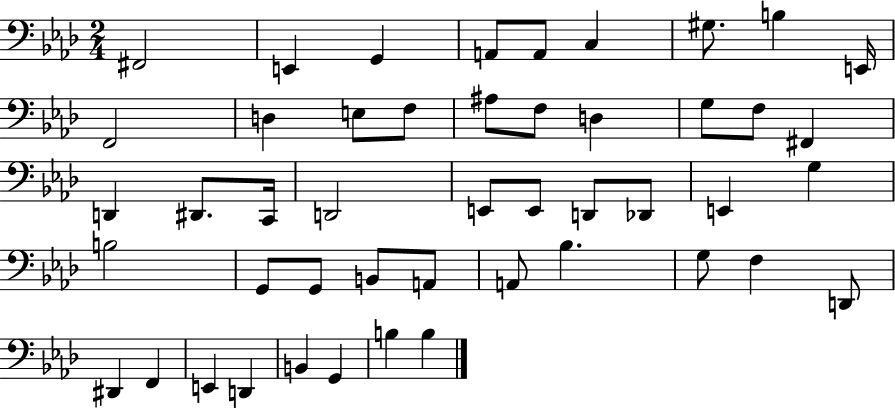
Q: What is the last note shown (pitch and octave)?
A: B3